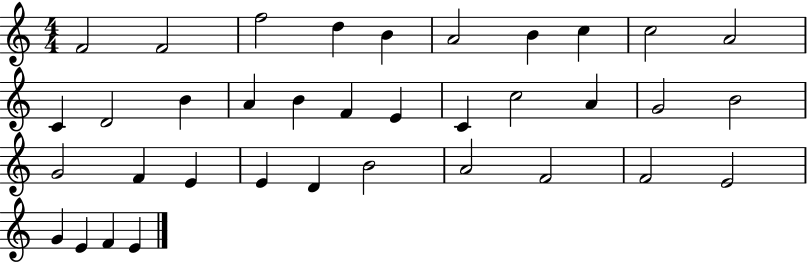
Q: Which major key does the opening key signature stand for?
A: C major